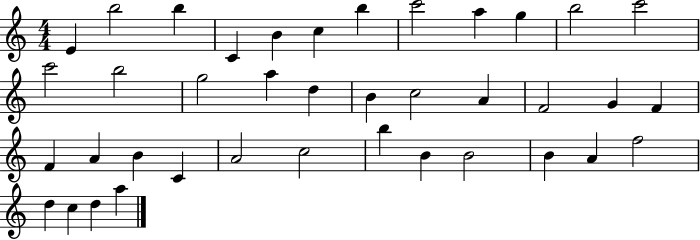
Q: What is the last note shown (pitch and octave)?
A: A5